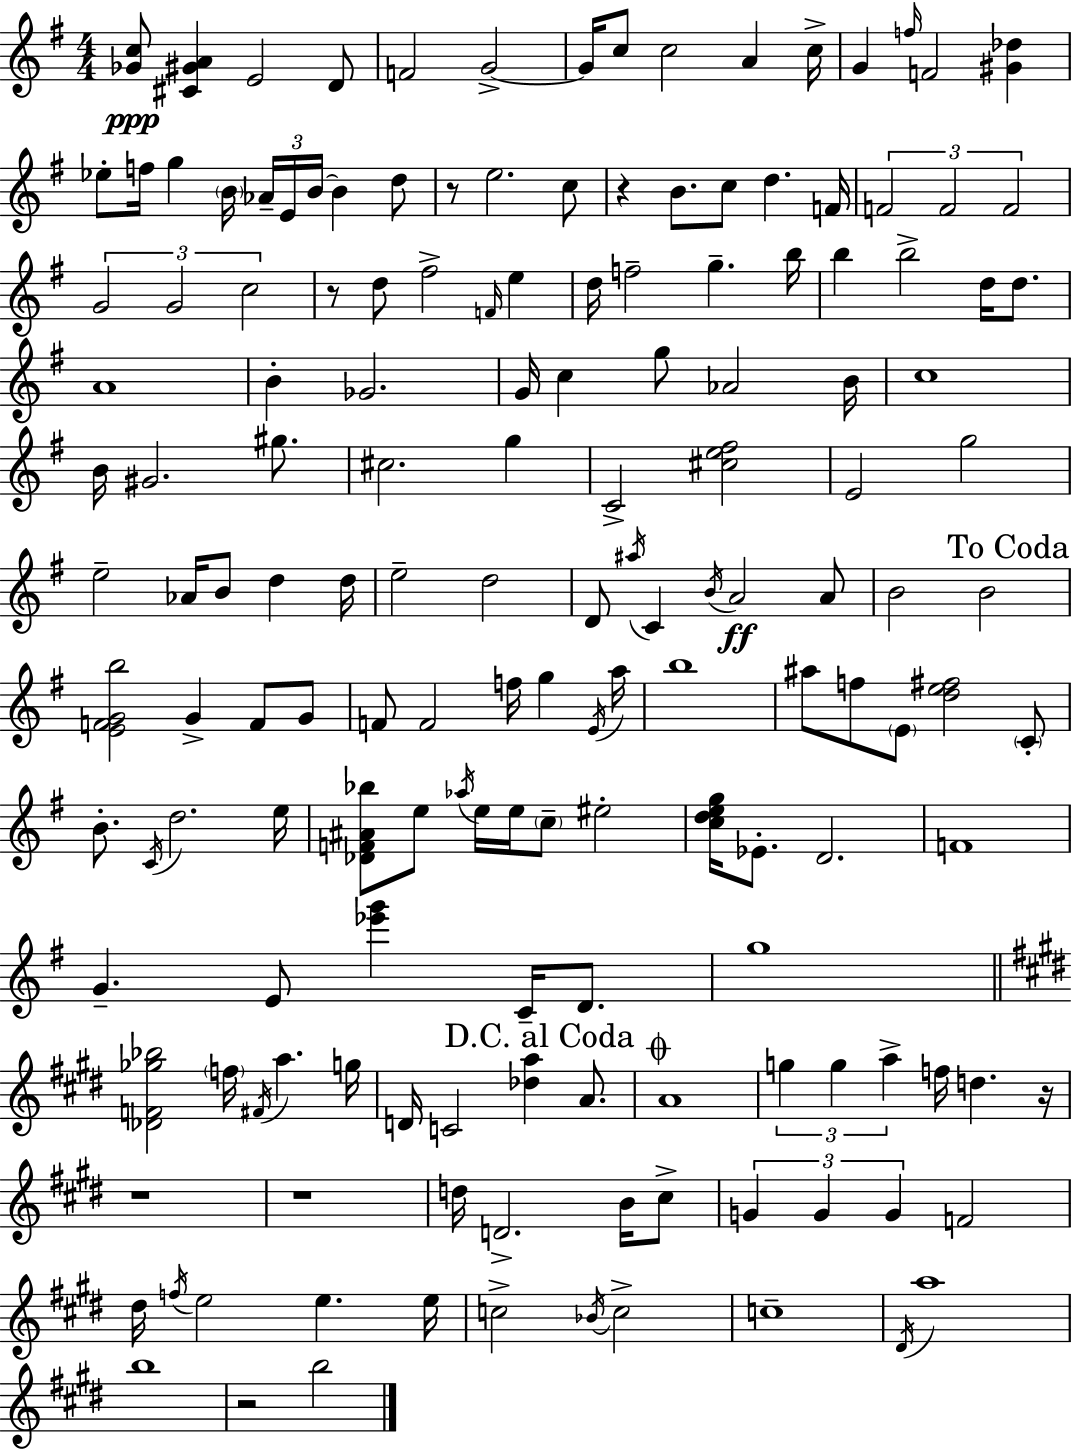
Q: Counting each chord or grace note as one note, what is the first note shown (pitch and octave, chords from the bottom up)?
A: [Gb4,C5]